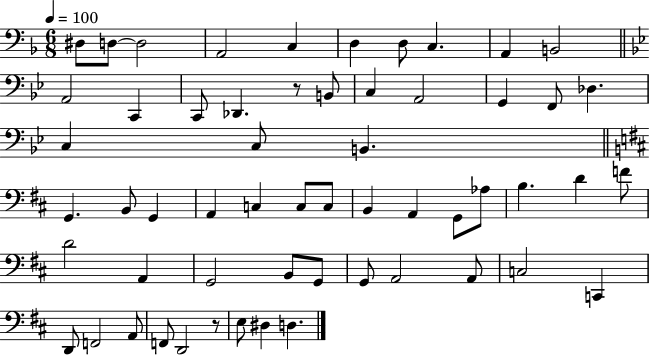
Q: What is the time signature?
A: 6/8